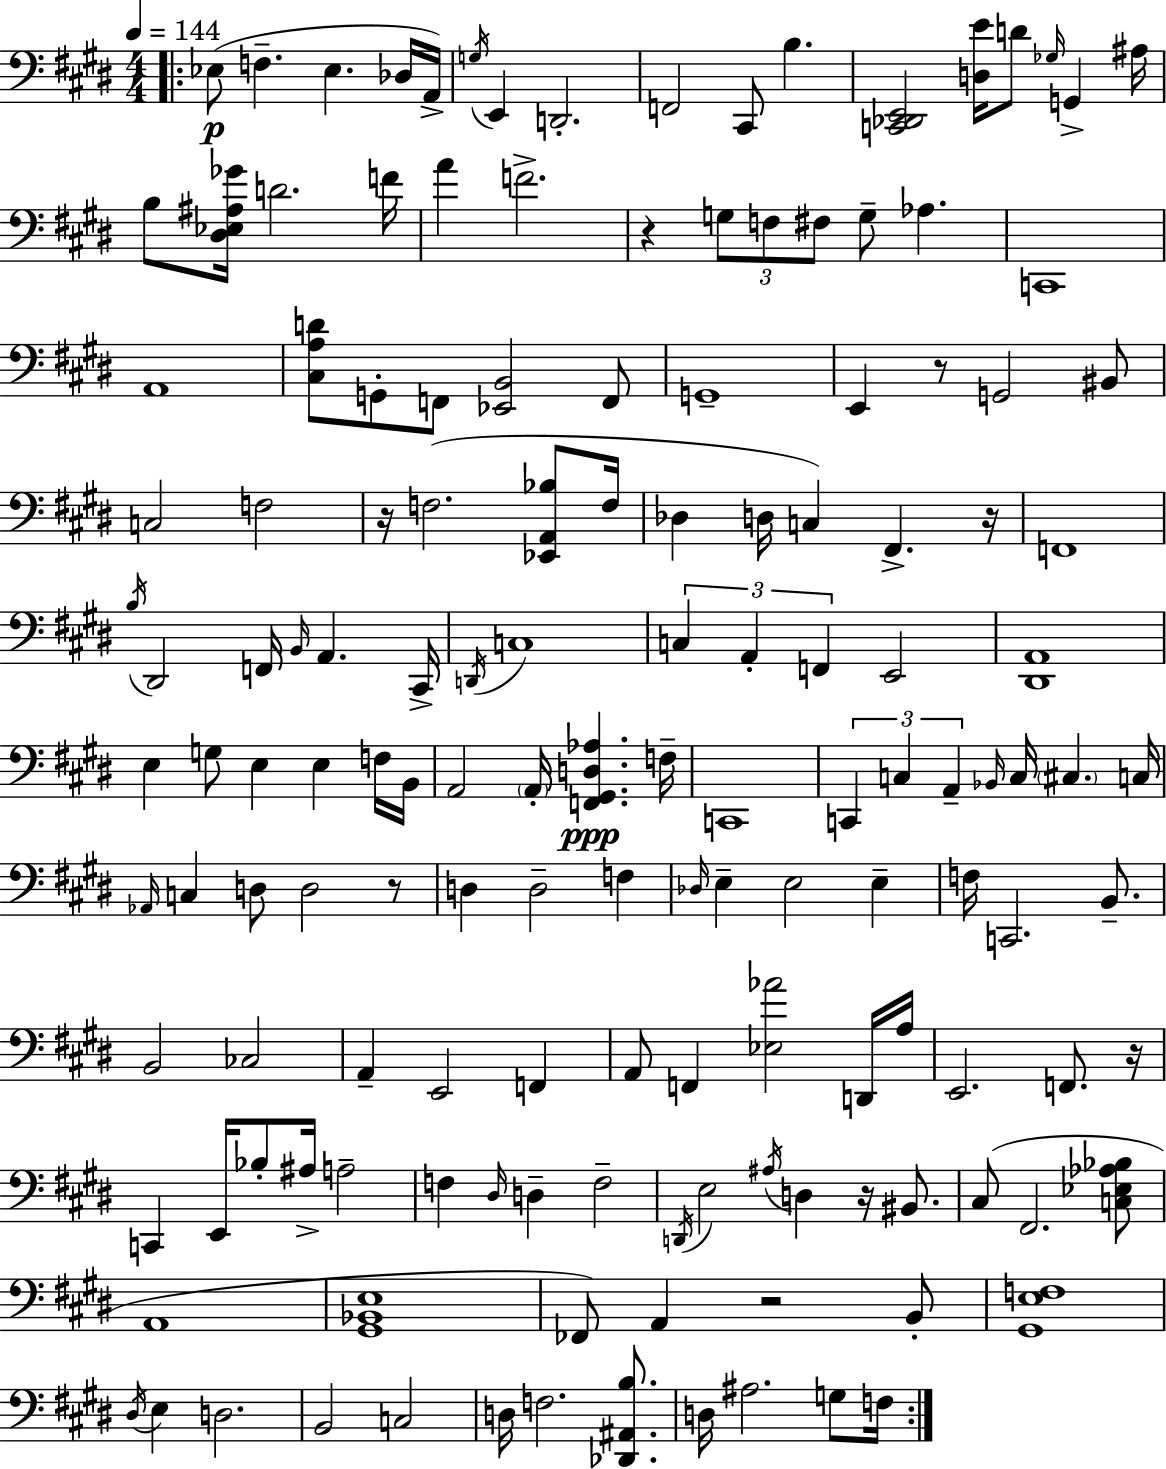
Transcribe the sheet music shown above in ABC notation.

X:1
T:
M:4/4
L:1/8
Q:1/4=144
K:E clef=bass
|: (!p!_E, !tenuto!=F,3 _E,3 _D,/2 !accent!A,,/2) | {/=G,/2} E,,2 .=D,,6 | =F,,4 C,, B,3 | [=C,,_D,,E,,]4 [=D,E]/2 =D {_G,/2} !accent!=G,,2 ^A,/2 |
B, [D,_E,^A,_G]/2 =D6 =F/2 | A2 !accent!=F6 | z2 (3=G, =F, ^F, !tenuto!=G, _A,3 | =C,,8 |
A,,8 | [C,A,=D] .=G,, =F,, [_E,,B,,]4 =F,, | !tenuto!=G,,8 | E,,2 z =G,,4 ^B,, |
=C,4 =F,4 | z/2 (=F,6 [_E,,A,,_B,] =F,/2 | _D,2 =D,/2 =C,2) !accent!F,,3 z/2 | =F,,8 |
{/B,/2} D,,4 =F,,/2 {B,,/2} A,,3 !accent!C,,/2 | {/=D,,/2} =C,8 | (3=C,2 .A,,2 =F,,2 E,,4 | [D,,A,,]8 |
E,2 =G, E,2 E,2 =F,/2 B,,/2 | A,,4 .A,,/2 !ppp![=F,,G,,=D,_A,]3 !tenuto!=F,/2 | =C,,8 | (3=C,,2 =C,2 !tenuto!A,,2 {_B,,/2} =C,/2 ^C,3 =C,/2 |
{_A,,/2} =C,2 =D, =D,4 z | =D,2 !tenuto!=D,4 =F,2 | {_D,/2} !tenuto!E,2 E,4 !tenuto!E,2 | =F,/2 =C,,6 !tenuto!B,,3/2 |
B,,4 _C,4 | !tenuto!A,,2 E,,4 =F,,2 | A,, =F,,2 [_E,_A]4 =D,,/2 =A,/2 | E,,6 =F,,3/2 z/2 |
=C,,2 E,,/2 ._B, !accent!^A,/2 !tenuto!=A,4 | =F,2 {D,/2} !tenuto!=D,2 !tenuto!=F,4 | {/=D,,/2} E,4 {/^A,/2} =D,2 z/2 ^B,,3/2 | (C, F,,6 [=C,_E,_A,_B,] |
A,,8 | [G,,_B,,E,]8 | _F,,) A,,2 z4 .B,, | [G,,E,=F,]8 |
{/D,/2} E,2 =D,6 | B,,4 =C,4 | =D,/2 =F,6 [_D,,^A,,B,]3/2 | =D,/2 ^A,6 =G, =F,/2 :|